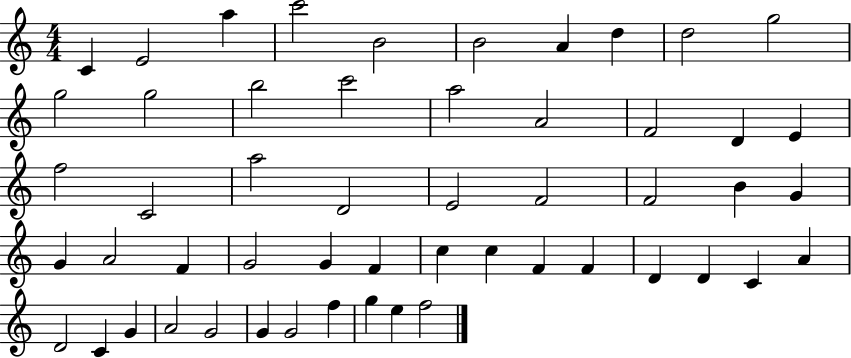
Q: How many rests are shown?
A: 0